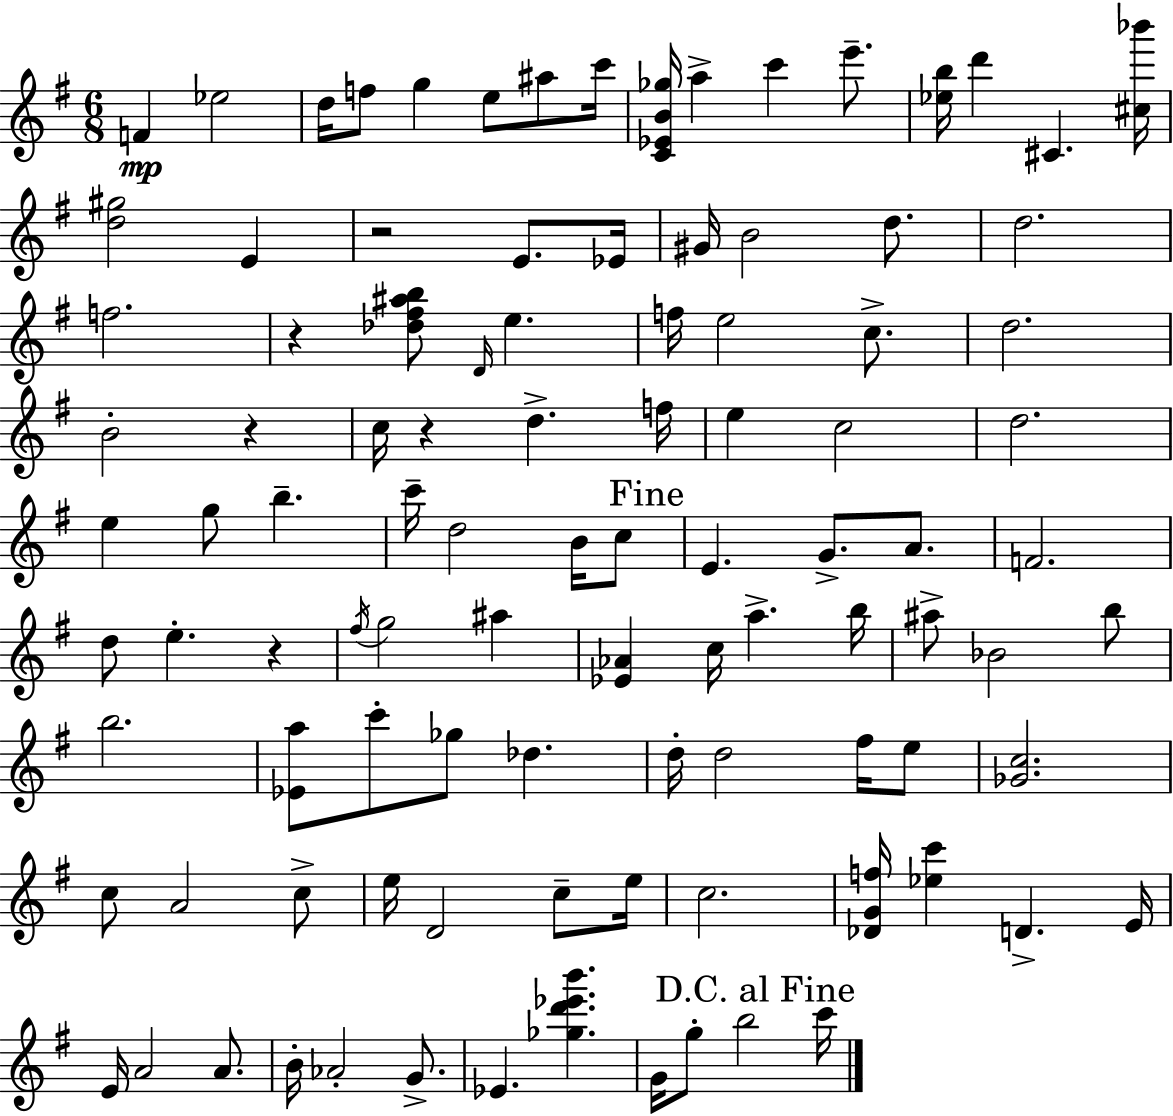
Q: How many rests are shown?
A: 5